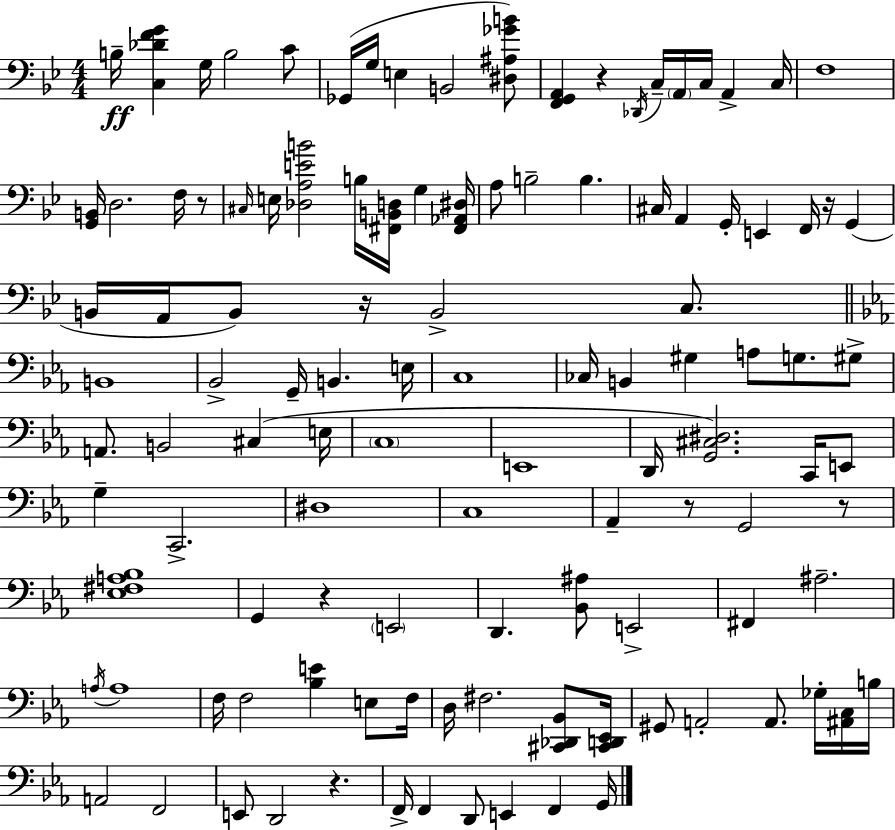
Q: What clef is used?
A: bass